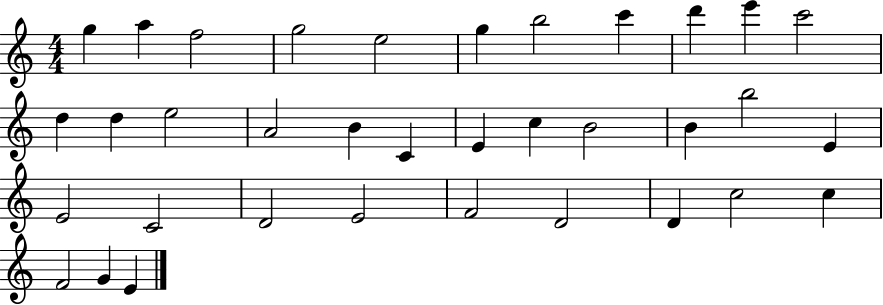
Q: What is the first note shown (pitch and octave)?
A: G5